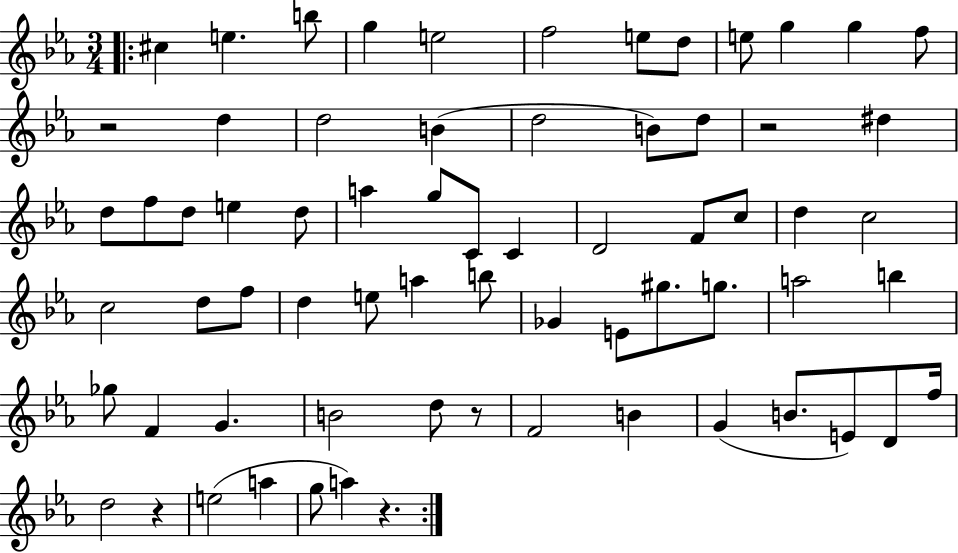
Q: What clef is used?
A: treble